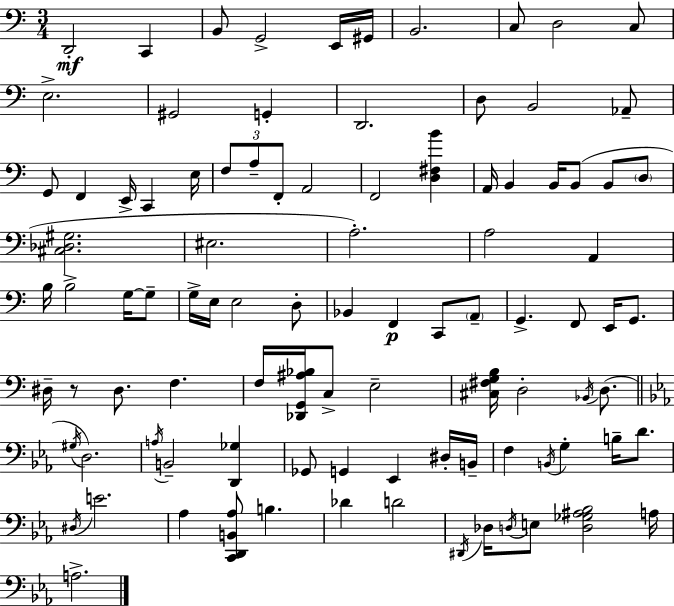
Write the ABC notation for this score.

X:1
T:
M:3/4
L:1/8
K:C clef=bass
!mf!.D,,4 C,,2 | B,, !accent!G,,4 E,,/2 ^G,,/2 | B,,6 | C, D,4 C, |
!accent!E,6 | ^G,,4 .=G,,2 | D,,6 | D, B,,4 !tenuto!_A,, |
G,, F,,2 !accent!E,,/2 C,,2 E,/2 | (3F, !tenuto!A, .F,, A,,4 | F,,4 [D,^F,B]2 | A,,/2 B,,2 B,,/2 (B,, B,, D, |
[^C,_D,^G,]6 | ^E,6 | .A,6) | A,4 A,,2 |
B,/2 !accent!B,4 G,/2- !tenuto!G, | !accent!G,/2 E,/2 E,4 .D, | _B,,2 !p!F,,2 C,, !tenuto!A,, | !accent!G,,3 F,, E,,/2 G,,3/2 |
!tenuto!^D,/2 z ^D,3/2 F,3 | F,/2 [_D,,G,,^A,_B,]/2 !accent!C, !tenuto!E,4 | [^C,^F,G,B,]/2 .D,4 {/_B,,/2} (D,3/2 ||
K:Eb clef=bass
{/^G,/2} D,6) | {/=A,/2} !tenuto!=B,,4 [D,,_G,]2 | _G,, =G,,2 E,,2 .^D,/2 !tenuto!=B,,/2 | F,2 {/=B,,/2} .G,2 !tenuto!=B,/2 D3/2 |
{/^D,/2} =E6 | A,2 [C,,D,,=B,,A,] =B,3 | _D2 =D4 | {/^D,,/2} _D,/2 {/=D,/2} =E, [=D,_G,^A,B,]4 =A,/2 |
!accent!=A,6 |]